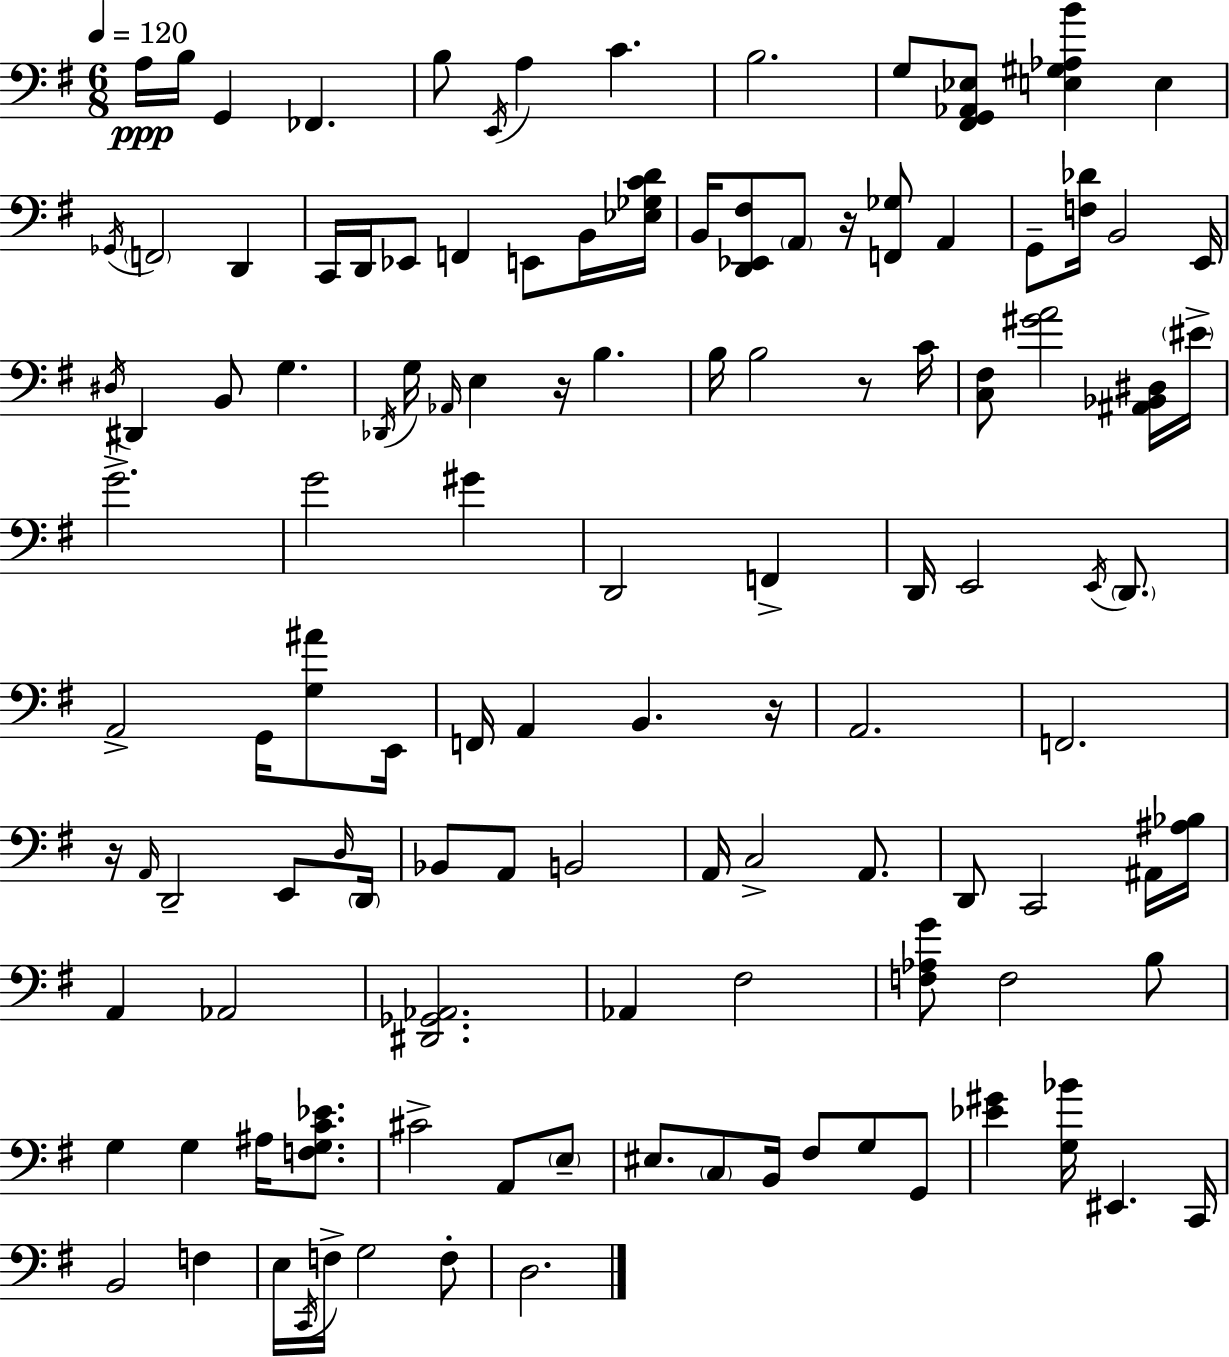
X:1
T:
M:6/8
L:1/8
Q:1/4=120
K:Em clef=bass
!ppp!A,/2 B,/2 G,,2 _F,,3 | B, {/E,,/2} A,2 C3 | B,6 | G, [F,,G,,_A,,_E,] [=E,^G,_A,B]2 =E,2 |
{/_G,,/2} =F,,4 D,,2 | C,,/2 D,,/2 _E,, =F,,2 =E,, B,,/2 [_E,_G,CD]/2 | B,,/2 [D,,_E,,F,] A,, z/2 [=F,,_G,] A,,2 | !tenuto!G,, [=F,_D]/2 B,,4 E,,/2 |
{/^D,/2} ^D,,2 B,, G,3 | {/_D,,/2} G,/2 {_A,,/2} E,2 z/2 B,3 | B,/2 B,4 z C/2 | [C,F,] [^GA]4 [^A,,_B,,^D,]/2 !accent!^E/2 |
!accent!G6 | G4 ^G2 | D,,4 !accent!=F,,2 | D,,/2 E,,4 {/E,,/2} D,,3/2 |
!accent!A,,4 G,,/2 [G,^A] E,,/2 | =F,,/2 A,,2 B,,3 z/2 | A,,6 | =F,,6 |
z/2 {A,,/2} !tenuto!D,,4 E,, {D,/2} D,,/2 | _B,, A,, =B,,4 | A,,/2 !accent!C,4 A,,3/2 | D,, C,,4 ^A,,/2 [^A,_B,]/2 |
A,,2 _A,,4 | [^D,,_G,,_A,,]6 | _A,,2 F,4 | [=F,_A,G] =F,4 B, |
G,2 G,2 ^A,/2 [=F,G,C_E]3/2 | !accent!^C4 A,, !tenuto!E, | ^E,3/2 C, B,,/2 F, G, G,, | [_E^G]2 [=G,_B]/2 ^E,,3 C,,/2 |
B,,4 =F,2 | E,/2 {/C,,/2} !accent!=F,/2 G,4 .=F, | D,6 |]